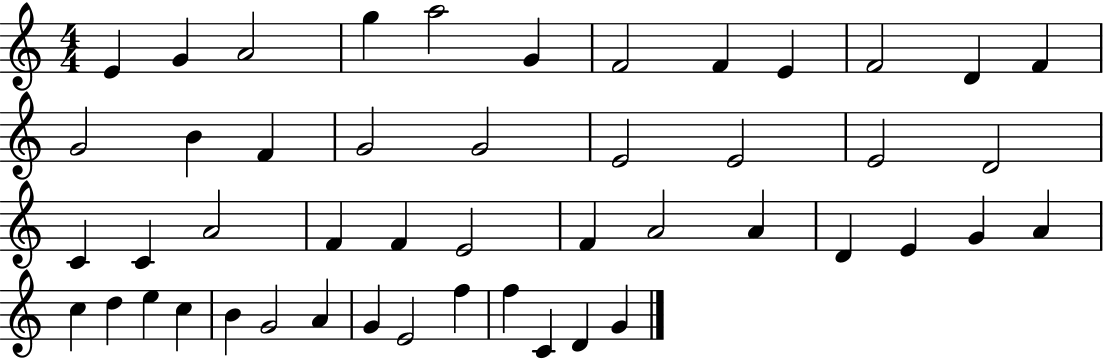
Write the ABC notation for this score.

X:1
T:
M:4/4
L:1/8
K:C
E2 G2 A4 | g2 a4 G2 | F4 F2 E2 | F4 D2 F2 |
G4 B2 F2 | G4 G4 | E4 E4 | E4 D4 |
C2 C2 A4 | F2 F2 E4 | F2 A4 A2 | D2 E2 G2 A2 |
c2 d2 e2 c2 | B2 G4 A2 | G2 E4 f2 | f2 C2 D2 G2 |]